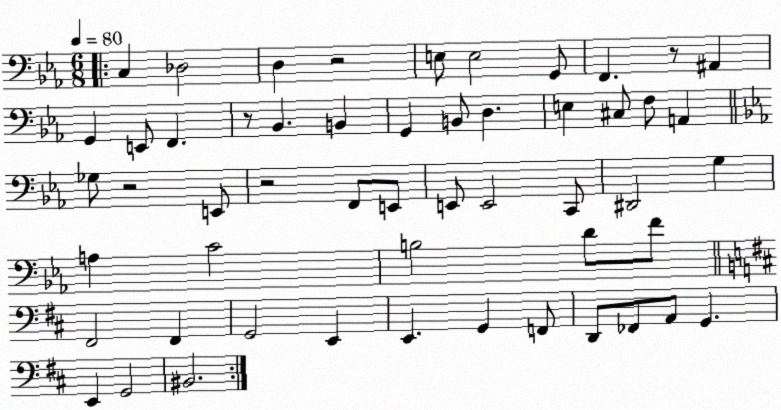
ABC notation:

X:1
T:
M:6/8
L:1/8
Q:1/4=80
K:Eb clef=bass
|: C,2 _D,4 | D,2 z4 | =E, =E,4 G,, | F,,3 z ^A,,2 |
G,,2 =E,, F,,3 | z B,,3 =B,,2 | G,,2 =B,, D,3 | =E,2 ^C, F, =A,,2 ||
K:Eb clef=bass
_G, z4 =E,, | z4 F,, =E,, | =E,, =E,,4 C,, | ^D,,4 G,2 |
=A,2 C4 | =B,4 D F ||
K:D clef=bass
F,,4 F,,2 | G,,4 E,,2 | E,,3 G,,2 =F,, | D,, _F,, A,, G,,3 |
E,,2 G,,4 | ^B,,6 :|